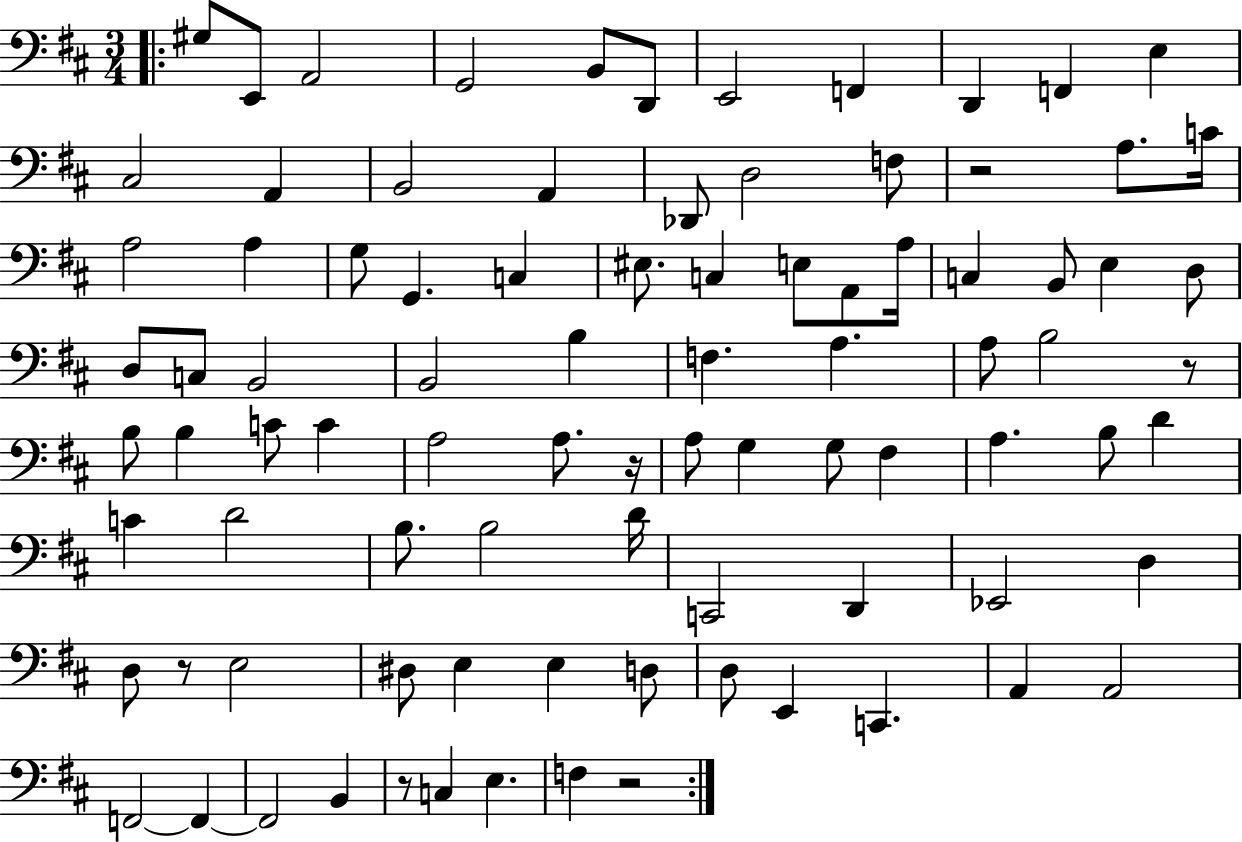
G#3/e E2/e A2/h G2/h B2/e D2/e E2/h F2/q D2/q F2/q E3/q C#3/h A2/q B2/h A2/q Db2/e D3/h F3/e R/h A3/e. C4/s A3/h A3/q G3/e G2/q. C3/q E#3/e. C3/q E3/e A2/e A3/s C3/q B2/e E3/q D3/e D3/e C3/e B2/h B2/h B3/q F3/q. A3/q. A3/e B3/h R/e B3/e B3/q C4/e C4/q A3/h A3/e. R/s A3/e G3/q G3/e F#3/q A3/q. B3/e D4/q C4/q D4/h B3/e. B3/h D4/s C2/h D2/q Eb2/h D3/q D3/e R/e E3/h D#3/e E3/q E3/q D3/e D3/e E2/q C2/q. A2/q A2/h F2/h F2/q F2/h B2/q R/e C3/q E3/q. F3/q R/h